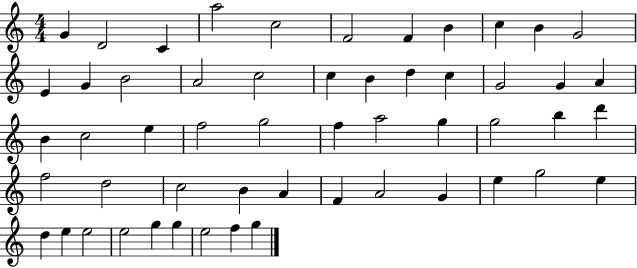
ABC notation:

X:1
T:
M:4/4
L:1/8
K:C
G2 D4 C2 | a4 c4 | F4 F2 B2 | c2 B2 G4 |
E2 G2 B4 | A4 c4 | c2 B2 d2 c2 | G4 G2 A2 |
B2 c4 e2 | f4 g4 | f2 a4 g2 | g4 b2 d'2 |
f4 d4 | c4 B2 A2 | F2 A4 G2 | e2 g4 e2 |
d2 e2 e4 | e4 g2 g2 | e4 f2 g2 |]